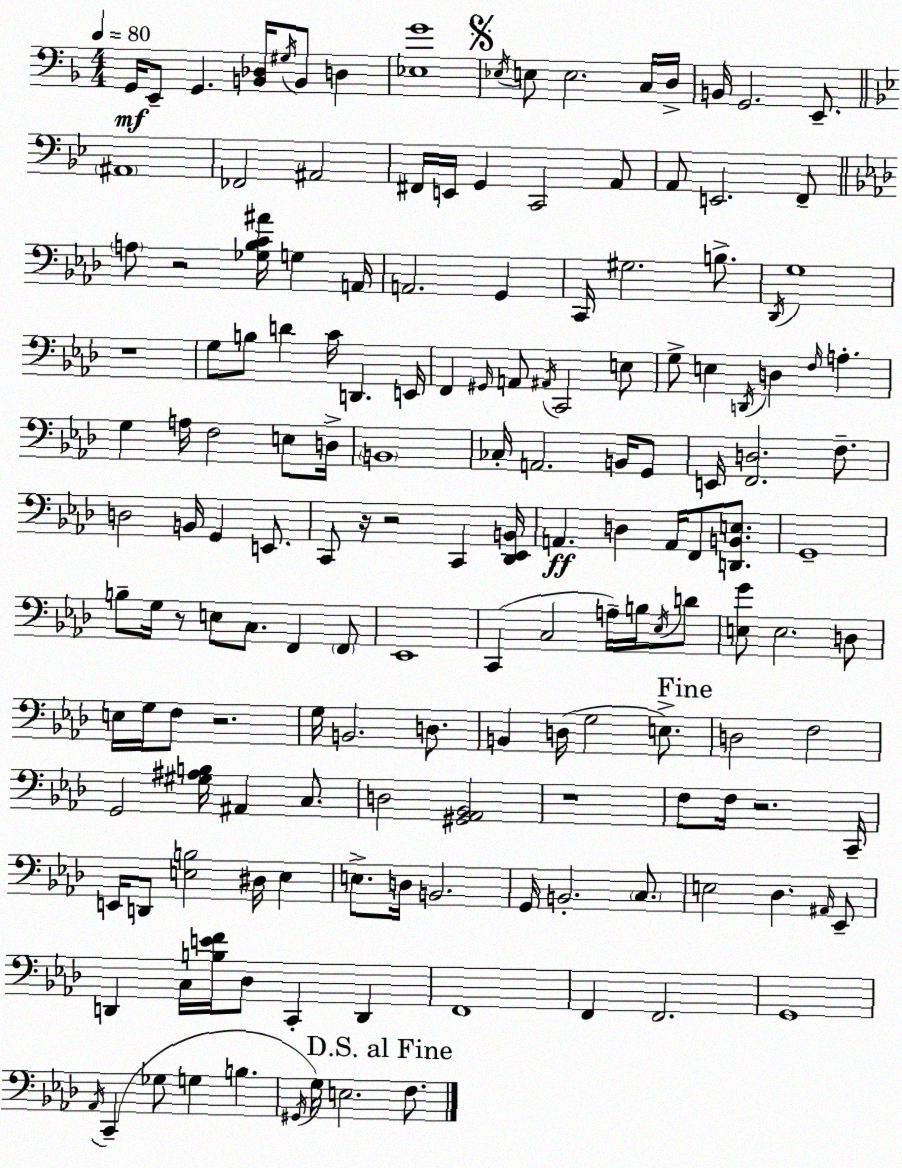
X:1
T:
M:4/4
L:1/8
Q:1/4=80
K:F clef=bass
!mf!G,,/2 !tenuto!E,, G,,3 [=B,,_D,]/2 {/^G,/2} =B,, =D,2 | [_E,G]8 !segno!| {/_E,/2} =E, =E,6 C,/2 !accent!D,/2 | =B,,/2 G,,6 !tenuto!E,,3/2 ||
K:Bb clef=bass
^A,,8 | _F,,4 ^A,,4 | ^F,,/2 =E,,/2 G,,2 C,,4 A,, | A,, =E,,6 !tenuto!F,, ||
K:Fm clef=bass
=A, z4 [_G,B,C^A]/2 =G,2 =A,,/2 | =A,,6 G,,2 | C,,/2 ^G,6 !accent!=B,3/2 | {/D,,/2} G,8 |
z8 | G, =B, =D2 C/2 =D,,3 =E,,/2 | F,,2 {^G,,/2} =A,, {/^A,,/2} C,,4 =E, | !accent!G, =E,2 {/=D,,/2} =D,2 {F,/2} .=A,3 |
G,2 =A,/2 F,4 =E, !accent!=D,/2 | =B,,8 | ._C,/2 =A,,6 =B,,/2 G,, | =E,,/2 [F,,=D,]6 !tenuto!F,3/2 |
=D,4 =B,,/2 G,,2 =E,,3/2 | C,, z/2 z4 C,,2 [D,,E,,=B,,]/2 | !ff!=A,,3 =D,2 =A,,/2 F,, [=D,,=B,,=E,]3/2 | !tenuto!G,,8 |
!tenuto!=B, G,/2 z =E, C,3/2 F,,2 F,, | E,,8 | (C,,2 C,4 !tenuto!=A,/2) =B,/2 {/E,/2} =D | [=E,G] =E,6 =D, |
=E,/2 G,/2 F, z6 | G,/2 =B,,6 =D,3/2 | =B,,2 (=D,/2 G,4 !accent!=E,3/2) "^Fine"| =D,4 F,4 |
G,,4 [^G,^A,=B,]/2 ^A,,2 C,3/2 | =D,4 [^G,,A,,B,,]4 | z8 | F, F,/2 z6 !tenuto!C,,/2 |
=E,,/2 =D,, [=E,=B,]4 ^D,/2 =E,2 | !accent!=E,3/2 =D,/2 =B,,6 | G,,/2 .=B,,6 C,3/2 | =E,4 D,3 {^A,,/2} !tenuto!_E,, |
=D,,2 C,/2 [=B,=EF]/2 _D, .C,,2 =D,,2 | F,,8 | F,,2 F,,6 | G,,8 |
{/A,,/2} (!tenuto!C,,2 _G, =G,2 =B,3 | {/^G,,/2} =G,/2) =E,6 F,3/2 "^D.S. al Fine"|]